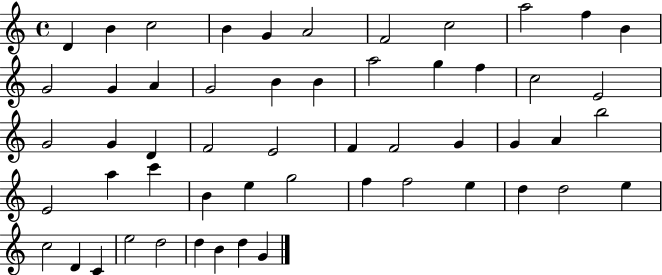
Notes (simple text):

D4/q B4/q C5/h B4/q G4/q A4/h F4/h C5/h A5/h F5/q B4/q G4/h G4/q A4/q G4/h B4/q B4/q A5/h G5/q F5/q C5/h E4/h G4/h G4/q D4/q F4/h E4/h F4/q F4/h G4/q G4/q A4/q B5/h E4/h A5/q C6/q B4/q E5/q G5/h F5/q F5/h E5/q D5/q D5/h E5/q C5/h D4/q C4/q E5/h D5/h D5/q B4/q D5/q G4/q